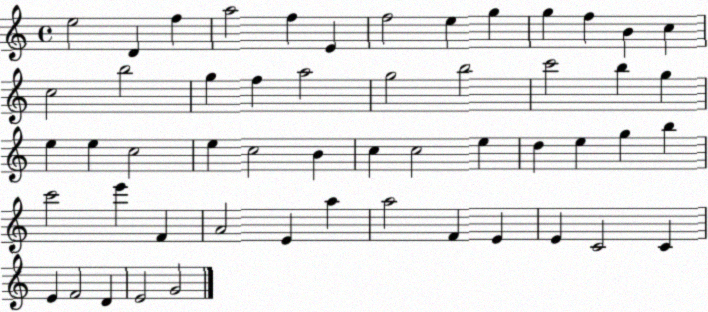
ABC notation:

X:1
T:
M:C
L:1/8
K:C
e4 D2 f2 | a4 f2 E2 | f4 e2 g2 | g2 f2 B2 c2 |
c4 b4 | g2 f2 a4 | g4 b4 | c'4 b2 g2 |
e2 e2 c4 | e2 c4 B2 | c2 c4 e2 | d2 e2 g2 b2 |
c'4 e'2 F2 | A4 E2 a2 | a4 F2 E2 | E2 C4 C2 |
E2 F4 D2 | E4 G4 |]